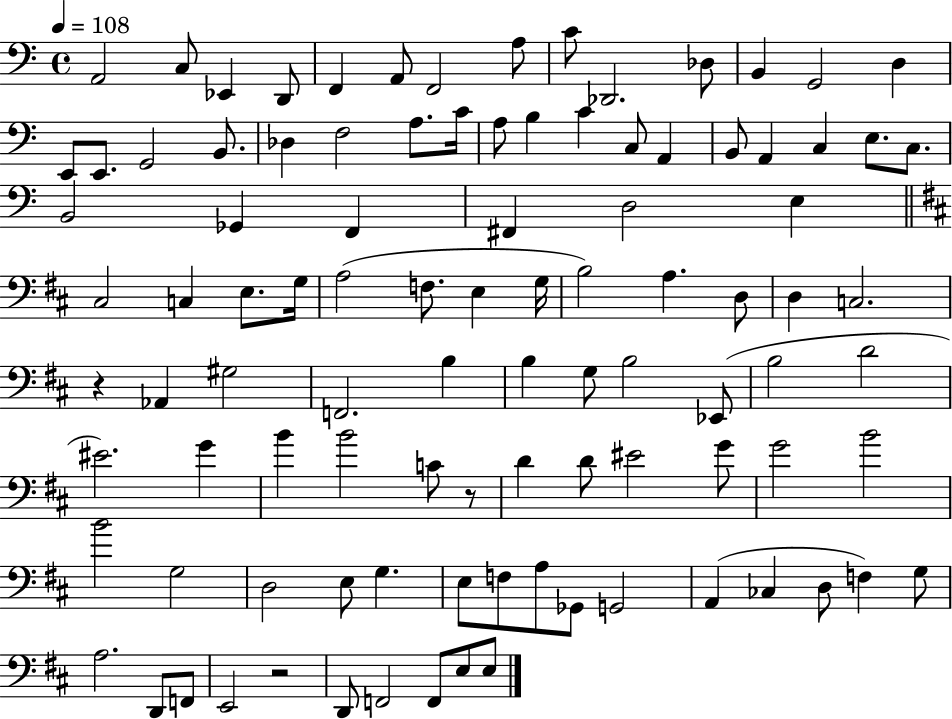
A2/h C3/e Eb2/q D2/e F2/q A2/e F2/h A3/e C4/e Db2/h. Db3/e B2/q G2/h D3/q E2/e E2/e. G2/h B2/e. Db3/q F3/h A3/e. C4/s A3/e B3/q C4/q C3/e A2/q B2/e A2/q C3/q E3/e. C3/e. B2/h Gb2/q F2/q F#2/q D3/h E3/q C#3/h C3/q E3/e. G3/s A3/h F3/e. E3/q G3/s B3/h A3/q. D3/e D3/q C3/h. R/q Ab2/q G#3/h F2/h. B3/q B3/q G3/e B3/h Eb2/e B3/h D4/h E#4/h. G4/q B4/q B4/h C4/e R/e D4/q D4/e E#4/h G4/e G4/h B4/h B4/h G3/h D3/h E3/e G3/q. E3/e F3/e A3/e Gb2/e G2/h A2/q Cb3/q D3/e F3/q G3/e A3/h. D2/e F2/e E2/h R/h D2/e F2/h F2/e E3/e E3/e